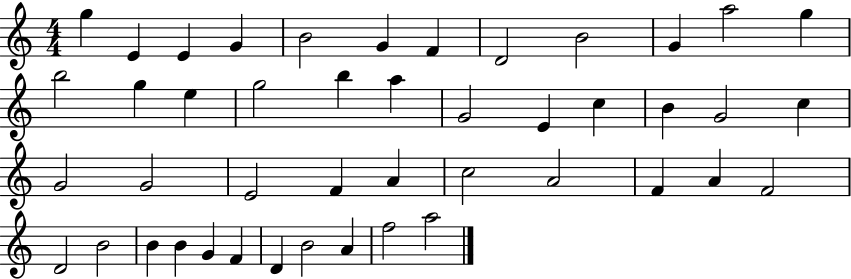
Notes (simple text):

G5/q E4/q E4/q G4/q B4/h G4/q F4/q D4/h B4/h G4/q A5/h G5/q B5/h G5/q E5/q G5/h B5/q A5/q G4/h E4/q C5/q B4/q G4/h C5/q G4/h G4/h E4/h F4/q A4/q C5/h A4/h F4/q A4/q F4/h D4/h B4/h B4/q B4/q G4/q F4/q D4/q B4/h A4/q F5/h A5/h